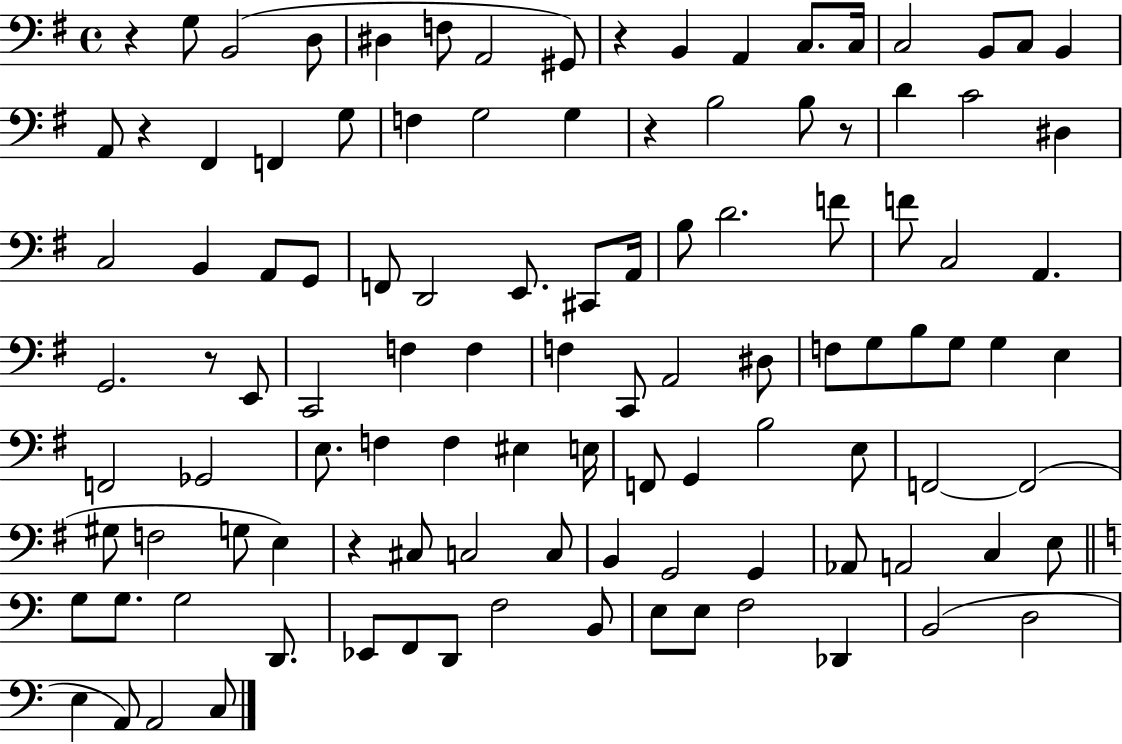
R/q G3/e B2/h D3/e D#3/q F3/e A2/h G#2/e R/q B2/q A2/q C3/e. C3/s C3/h B2/e C3/e B2/q A2/e R/q F#2/q F2/q G3/e F3/q G3/h G3/q R/q B3/h B3/e R/e D4/q C4/h D#3/q C3/h B2/q A2/e G2/e F2/e D2/h E2/e. C#2/e A2/s B3/e D4/h. F4/e F4/e C3/h A2/q. G2/h. R/e E2/e C2/h F3/q F3/q F3/q C2/e A2/h D#3/e F3/e G3/e B3/e G3/e G3/q E3/q F2/h Gb2/h E3/e. F3/q F3/q E#3/q E3/s F2/e G2/q B3/h E3/e F2/h F2/h G#3/e F3/h G3/e E3/q R/q C#3/e C3/h C3/e B2/q G2/h G2/q Ab2/e A2/h C3/q E3/e G3/e G3/e. G3/h D2/e. Eb2/e F2/e D2/e F3/h B2/e E3/e E3/e F3/h Db2/q B2/h D3/h E3/q A2/e A2/h C3/e